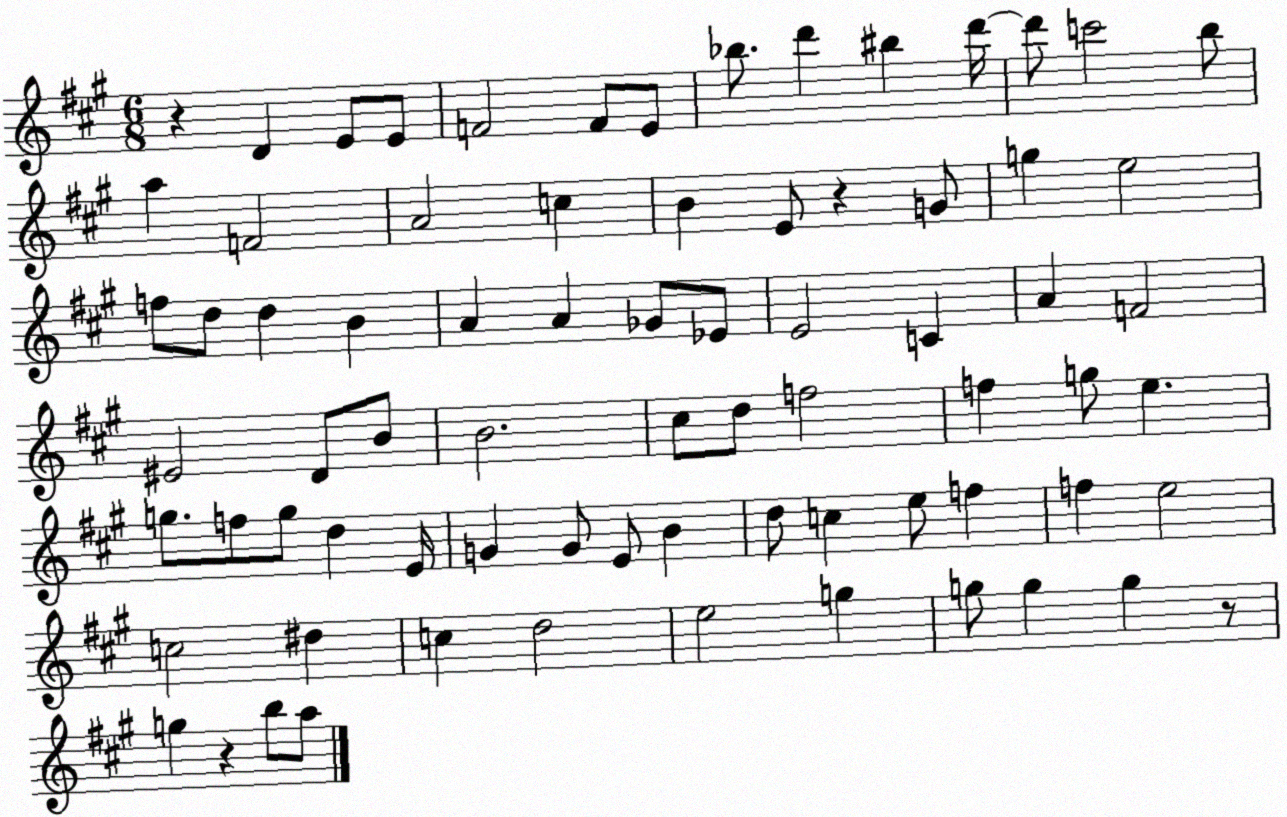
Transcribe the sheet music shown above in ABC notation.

X:1
T:
M:6/8
L:1/8
K:A
z2 D2 E E | =F4 =F E | _b3/2 d'2 ^b2 d'/2- | d' =c'4 b |
a2 =F4 | A4 =c2 | B2 E z2 =G | =g2 e4 |
=f d d2 B2 | A2 A2 _G _E | E4 =C2 | A2 =F4 |
^E4 D B | B6 | c d =f4 | =f2 =g e3 |
=g3/2 =f =g d2 E/2 | =G2 =G E B2 | d =c2 e =f2 | =f2 e4 |
=c4 ^d2 | =c2 d4 | e4 =g2 | =g =g2 =g2 z |
=g2 z2 b a |]